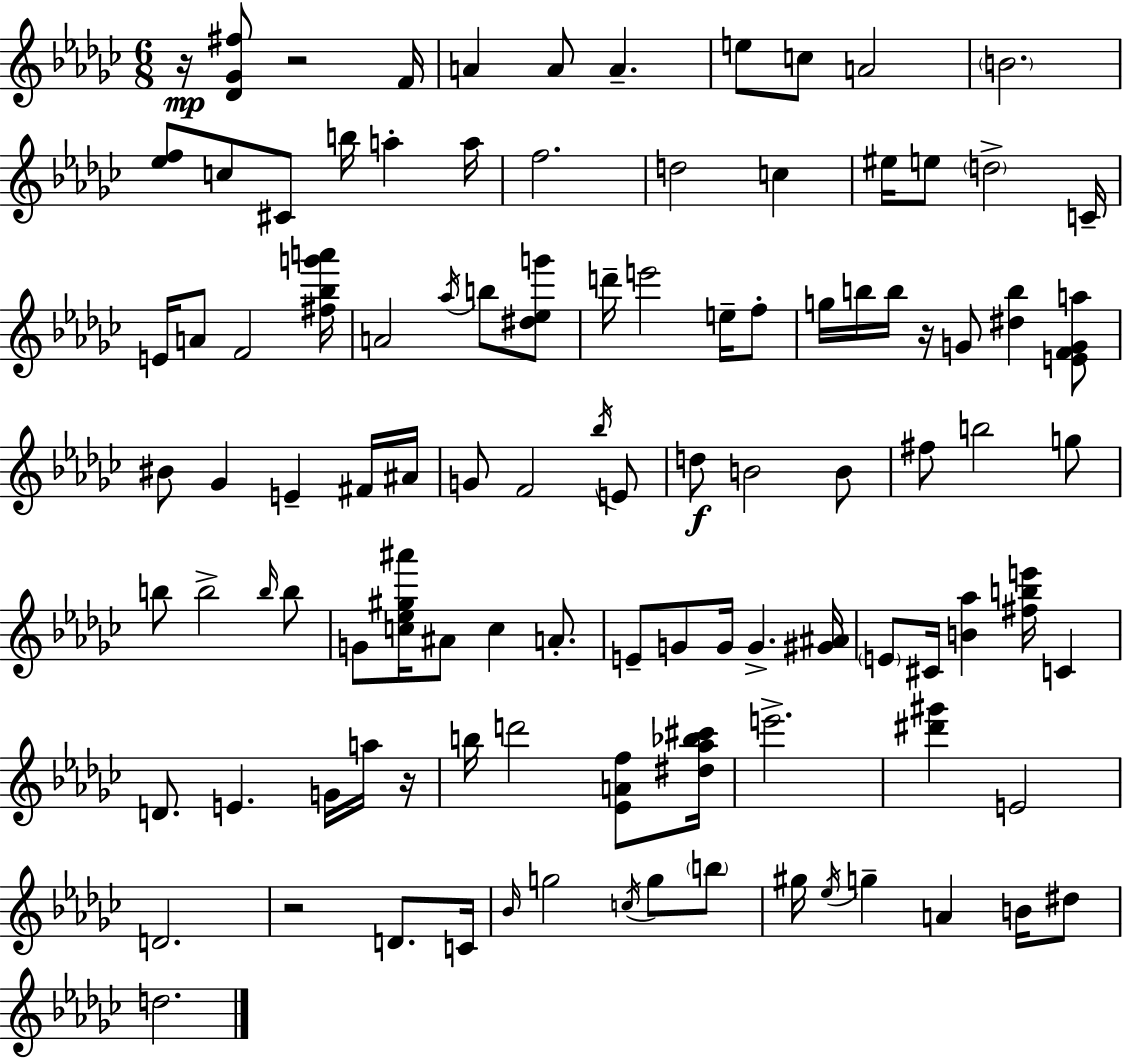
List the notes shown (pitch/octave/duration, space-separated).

R/s [Db4,Gb4,F#5]/e R/h F4/s A4/q A4/e A4/q. E5/e C5/e A4/h B4/h. [Eb5,F5]/e C5/e C#4/e B5/s A5/q A5/s F5/h. D5/h C5/q E#5/s E5/e D5/h C4/s E4/s A4/e F4/h [F#5,Bb5,G6,A6]/s A4/h {Ab5/s} B5/e [D#5,Eb5,G6]/e D6/s E6/h E5/s F5/e G5/s B5/s B5/s R/s G4/e [D#5,B5]/q [E4,F4,G4,A5]/e B#4/e Gb4/q E4/q F#4/s A#4/s G4/e F4/h {Bb5/s} E4/e D5/e B4/h B4/e F#5/e B5/h G5/e B5/e B5/h {B5/s} B5/e G4/e [C5,Eb5,G#5,A#6]/s A#4/e C5/q A4/e. E4/e G4/e G4/s G4/q. [G#4,A#4]/s E4/e C#4/s [B4,Ab5]/q [F#5,B5,E6]/s C4/q D4/e. E4/q. G4/s A5/s R/s B5/s D6/h [Eb4,A4,F5]/e [D#5,Ab5,Bb5,C#6]/s E6/h. [D#6,G#6]/q E4/h D4/h. R/h D4/e. C4/s {Bb4/s} G5/h {C5/s} G5/e B5/e G#5/s {Eb5/s} G5/q A4/q B4/s D#5/e D5/h.